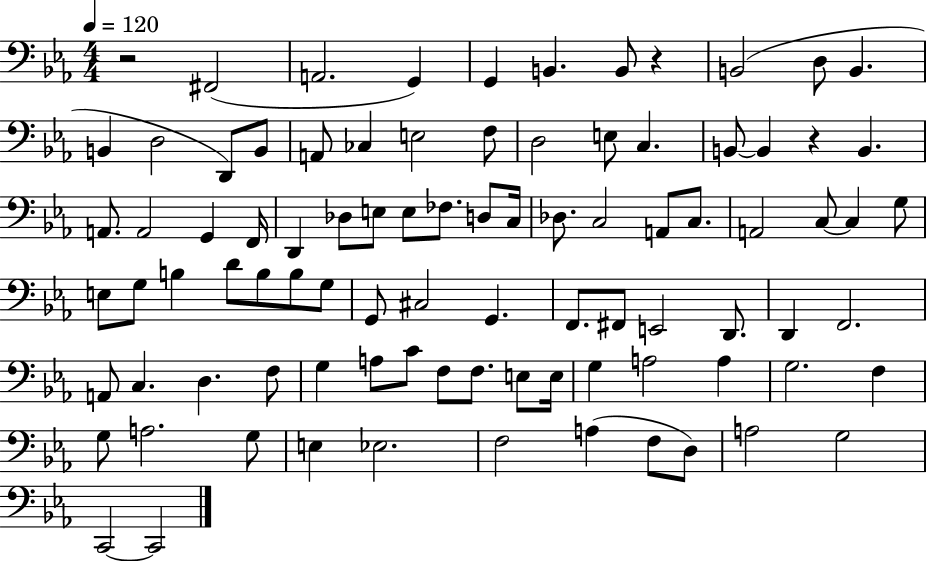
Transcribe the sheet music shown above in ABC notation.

X:1
T:
M:4/4
L:1/8
Q:1/4=120
K:Eb clef=bass
z4 (^F,,4 | =A,,6 G,,2) | G,,2 =B,,3 =B,, z2 | (=B,,4 D, =B,,3 |
=B,,2 D,4 D,,) =B,, | =A,, _C,2 =E,4 F, | D,4 =E, C,3 | =B,,- =B,,2 z2 =B,,3 |
=A,,3/2 =A,,4 G,,2 F,,/2 | D,,2 _D, =E, =E, _F,3/2 =D, C,/2 | _D,3/2 C,4 =A,, C,3/2 | =A,,4 C,- C,2 G, |
=E, G, =B,2 D =B, =B, G, | G,, ^C,4 G,,3 | F,,3/2 ^F,, =E,,4 D,,3/2 | D,,2 F,,6 |
=A,, C,3 D,3 F, | G,2 =A, C F, F,3/2 =E, =E,/2 | G,2 =A,4 =A,2 | G,6 F,2 |
G, =A,6 G, | =E,2 _E,6 | F,4 (=A,2 F, D,) | =A,4 G,4 |
C,,4- C,,4 |]